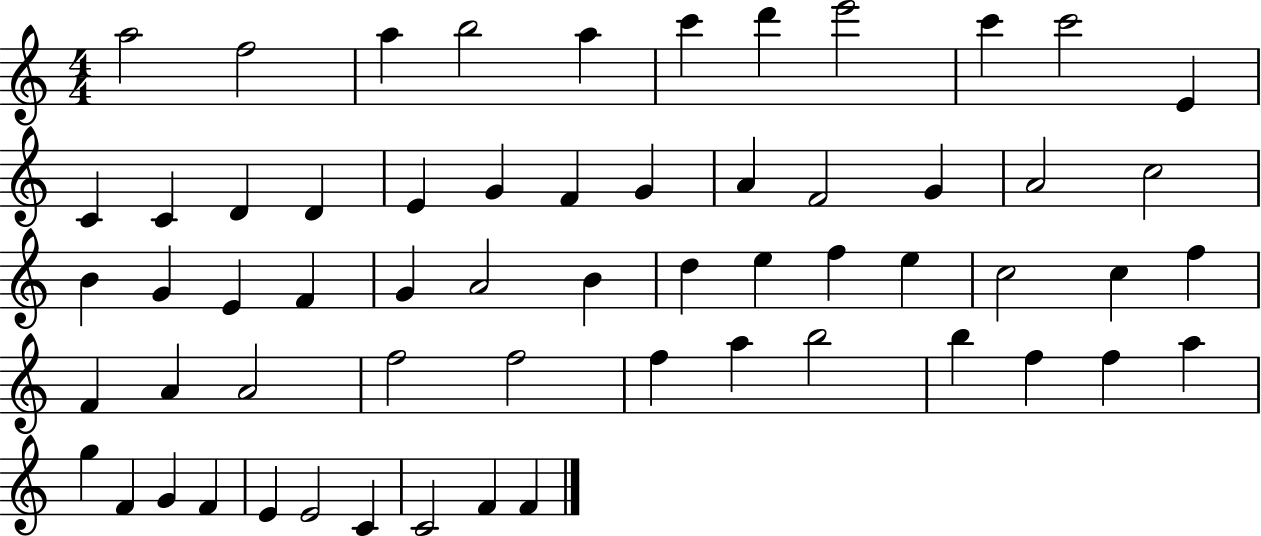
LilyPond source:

{
  \clef treble
  \numericTimeSignature
  \time 4/4
  \key c \major
  a''2 f''2 | a''4 b''2 a''4 | c'''4 d'''4 e'''2 | c'''4 c'''2 e'4 | \break c'4 c'4 d'4 d'4 | e'4 g'4 f'4 g'4 | a'4 f'2 g'4 | a'2 c''2 | \break b'4 g'4 e'4 f'4 | g'4 a'2 b'4 | d''4 e''4 f''4 e''4 | c''2 c''4 f''4 | \break f'4 a'4 a'2 | f''2 f''2 | f''4 a''4 b''2 | b''4 f''4 f''4 a''4 | \break g''4 f'4 g'4 f'4 | e'4 e'2 c'4 | c'2 f'4 f'4 | \bar "|."
}